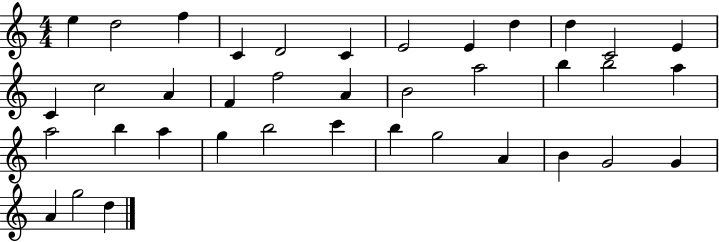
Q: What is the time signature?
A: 4/4